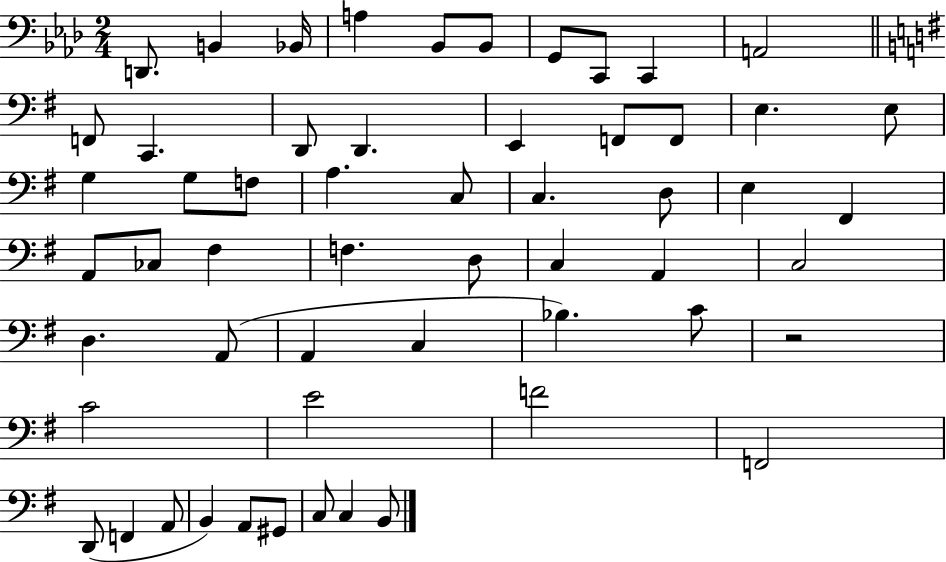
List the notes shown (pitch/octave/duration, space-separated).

D2/e. B2/q Bb2/s A3/q Bb2/e Bb2/e G2/e C2/e C2/q A2/h F2/e C2/q. D2/e D2/q. E2/q F2/e F2/e E3/q. E3/e G3/q G3/e F3/e A3/q. C3/e C3/q. D3/e E3/q F#2/q A2/e Cb3/e F#3/q F3/q. D3/e C3/q A2/q C3/h D3/q. A2/e A2/q C3/q Bb3/q. C4/e R/h C4/h E4/h F4/h F2/h D2/e F2/q A2/e B2/q A2/e G#2/e C3/e C3/q B2/e